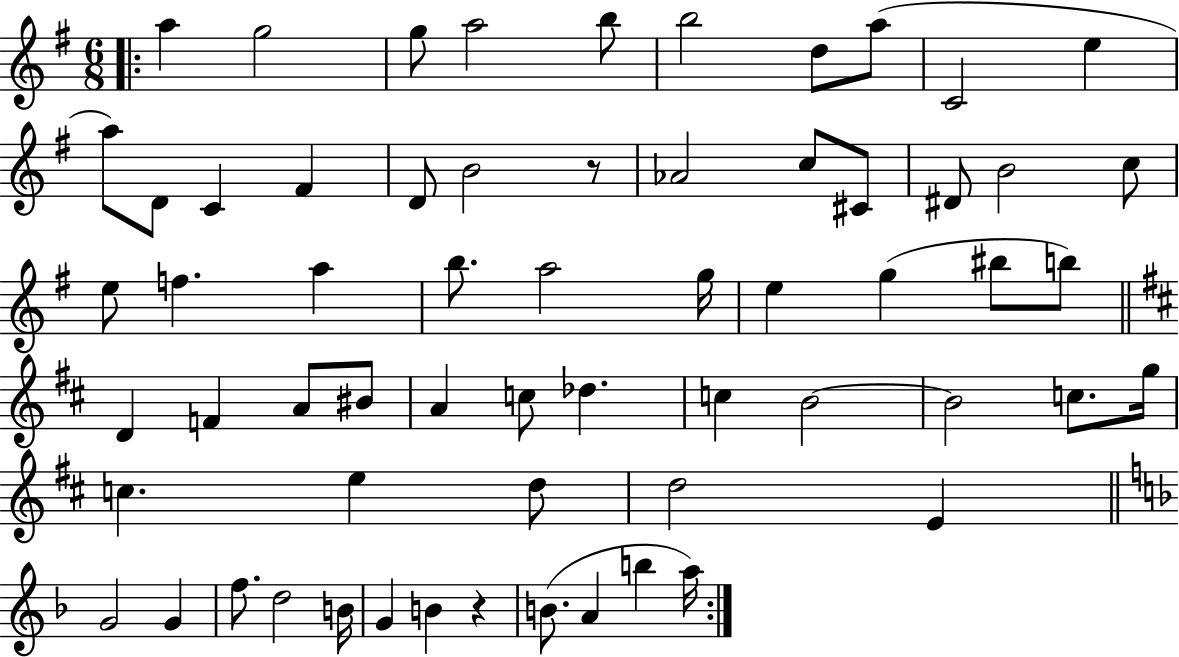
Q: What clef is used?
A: treble